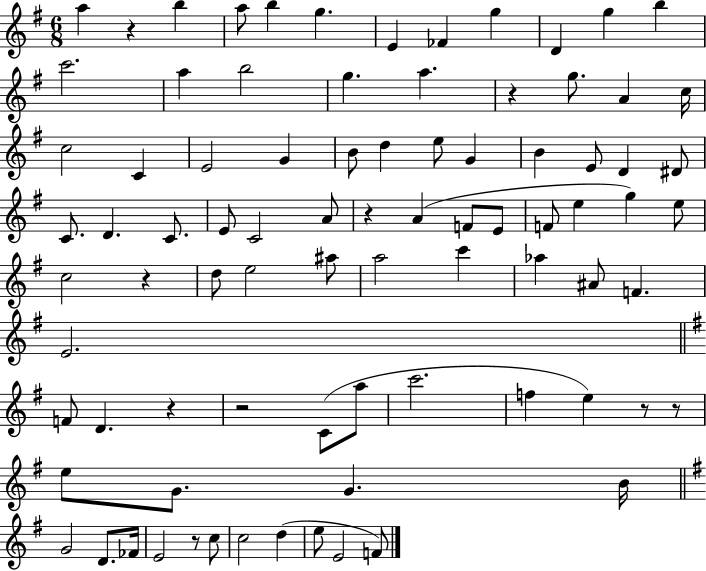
A5/q R/q B5/q A5/e B5/q G5/q. E4/q Fb4/q G5/q D4/q G5/q B5/q C6/h. A5/q B5/h G5/q. A5/q. R/q G5/e. A4/q C5/s C5/h C4/q E4/h G4/q B4/e D5/q E5/e G4/q B4/q E4/e D4/q D#4/e C4/e. D4/q. C4/e. E4/e C4/h A4/e R/q A4/q F4/e E4/e F4/e E5/q G5/q E5/e C5/h R/q D5/e E5/h A#5/e A5/h C6/q Ab5/q A#4/e F4/q. E4/h. F4/e D4/q. R/q R/h C4/e A5/e C6/h. F5/q E5/q R/e R/e E5/e G4/e. G4/q. B4/s G4/h D4/e. Fb4/s E4/h R/e C5/e C5/h D5/q E5/e E4/h F4/e